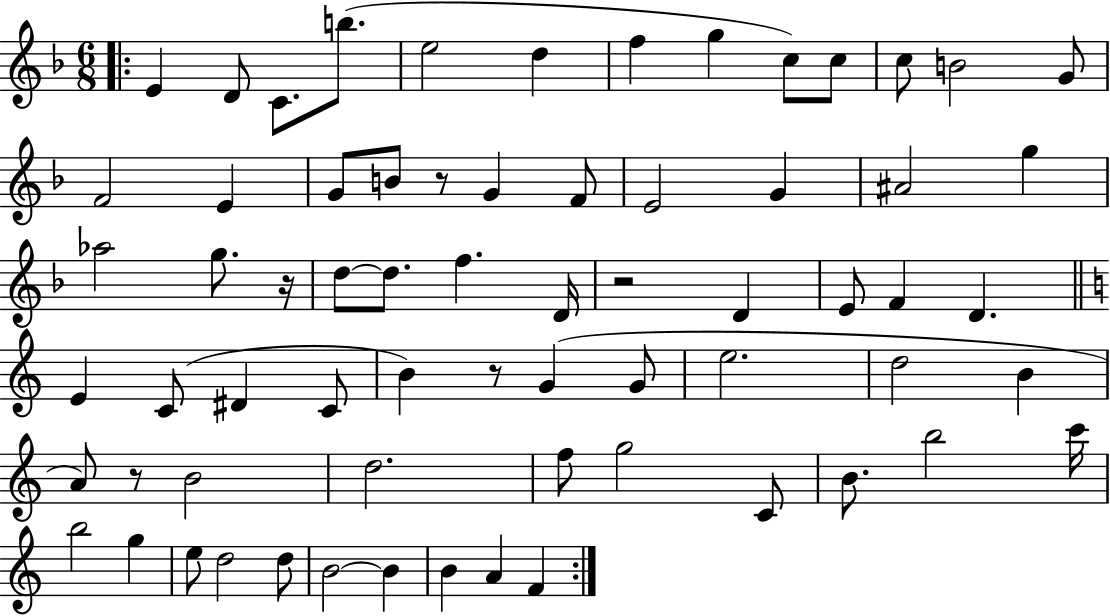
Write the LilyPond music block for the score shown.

{
  \clef treble
  \numericTimeSignature
  \time 6/8
  \key f \major
  \repeat volta 2 { \bar ".|:" e'4 d'8 c'8. b''8.( | e''2 d''4 | f''4 g''4 c''8) c''8 | c''8 b'2 g'8 | \break f'2 e'4 | g'8 b'8 r8 g'4 f'8 | e'2 g'4 | ais'2 g''4 | \break aes''2 g''8. r16 | d''8~ d''8. f''4. d'16 | r2 d'4 | e'8 f'4 d'4. | \break \bar "||" \break \key a \minor e'4 c'8( dis'4 c'8 | b'4) r8 g'4( g'8 | e''2. | d''2 b'4 | \break a'8) r8 b'2 | d''2. | f''8 g''2 c'8 | b'8. b''2 c'''16 | \break b''2 g''4 | e''8 d''2 d''8 | b'2~ b'4 | b'4 a'4 f'4 | \break }
}